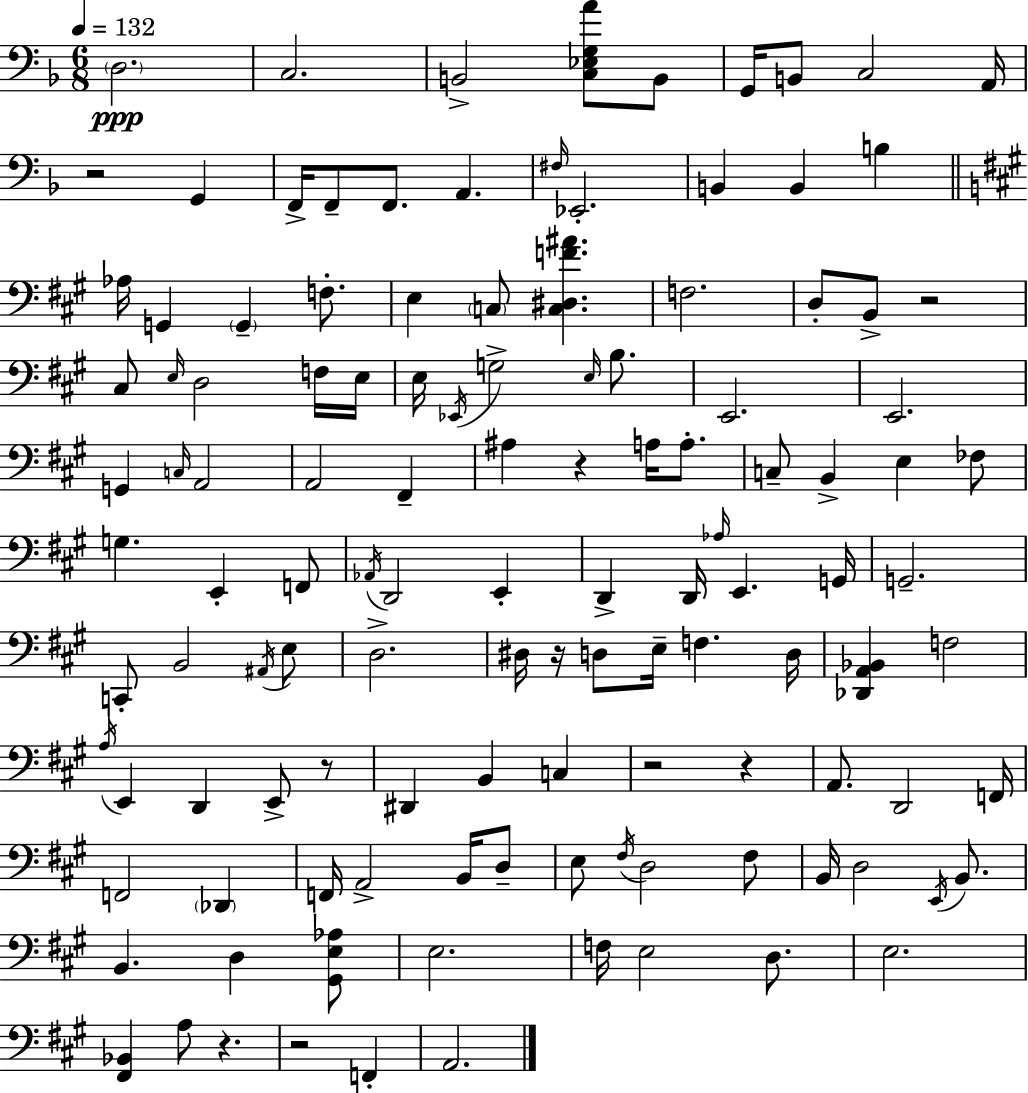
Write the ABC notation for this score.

X:1
T:
M:6/8
L:1/8
Q:1/4=132
K:Dm clef=bass
!ppp!D,6 | C,6 | !accent!=B,,4 [C,_E,G,A] =B,, | G,,/2 =B,, C,4 A,,/2 |
z4 G,,2 | !accent!F,,/2 !tenuto!F,, F,,3/2 A,,3 | {^F,/2} ._E,,6 | =B,,2 =B,,2 =B,2 ||
K:A clef=bass
_A,/2 =G,,2 !tenuto!=G,,2 .=F,3/2 | E,2 =C, [=C,^D,=F^A]3 | =F,6 | .D, !accent!B,, z4 |
C, {E,/2} D,4 =F,/2 E,/2 | E,/2 {/_E,,/2} !accent!=G,4 {=E,/2} B,3/2 | E,,6 | E,,6 |
=G,,2 {=C,/2} A,,4 | A,,4 !tenuto!F,,2 | ^A,2 z2 =A,/2 .=A,3/2 | !tenuto!=C, !accent!B,,2 E,2 _F, |
=G,3 .E,,2 =F,, | {/_A,,/2} D,,4 .E,,2 | !accent!D,,2 D,,/2 {_A,/2} E,,3 =G,,/2 | !tenuto!=G,,6 |
.=C,, B,,4 {/^A,,/2} E, | !accent!D,6 | ^D,/2 z/2 =D, !tenuto!E,/2 =F,3 =D,/2 | [_D,,A,,_B,,]2 =F,4 |
{/A,/2} E,,2 D,,2 !accent!E,, z | ^D,,2 B,,2 =C,2 | z4 z2 | A,,3/2 D,,4 =F,,/2 |
=F,,4 _D,,2 | =F,,/2 !accent!A,,4 B,,/2 !tenuto!D, | E, {/F,/2} D,4 F, | B,,/2 D,4 {/E,,/2} B,,3/2 |
B,,3 D,2 [G,,E,_A,] | E,6 | =F,/2 E,4 D,3/2 | E,6 |
[F,,_B,,]2 A, z3 | z4 .=F,,2 | A,,6 |]